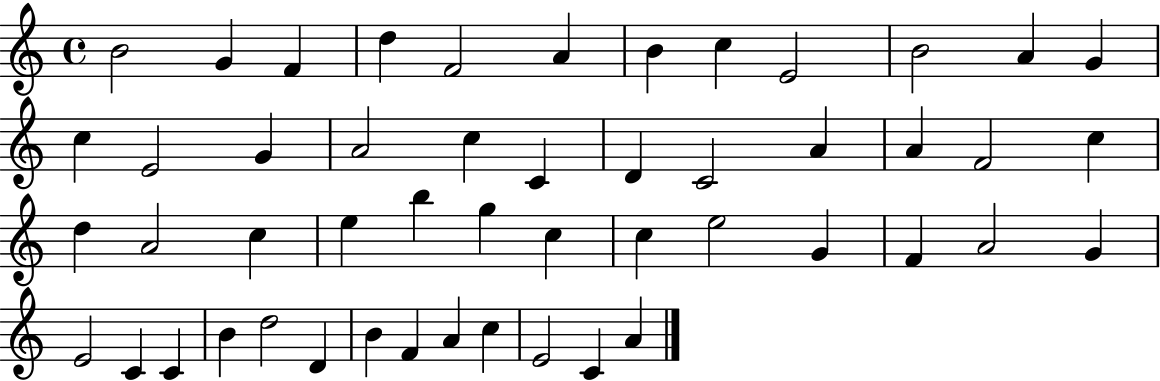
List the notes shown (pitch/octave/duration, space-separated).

B4/h G4/q F4/q D5/q F4/h A4/q B4/q C5/q E4/h B4/h A4/q G4/q C5/q E4/h G4/q A4/h C5/q C4/q D4/q C4/h A4/q A4/q F4/h C5/q D5/q A4/h C5/q E5/q B5/q G5/q C5/q C5/q E5/h G4/q F4/q A4/h G4/q E4/h C4/q C4/q B4/q D5/h D4/q B4/q F4/q A4/q C5/q E4/h C4/q A4/q